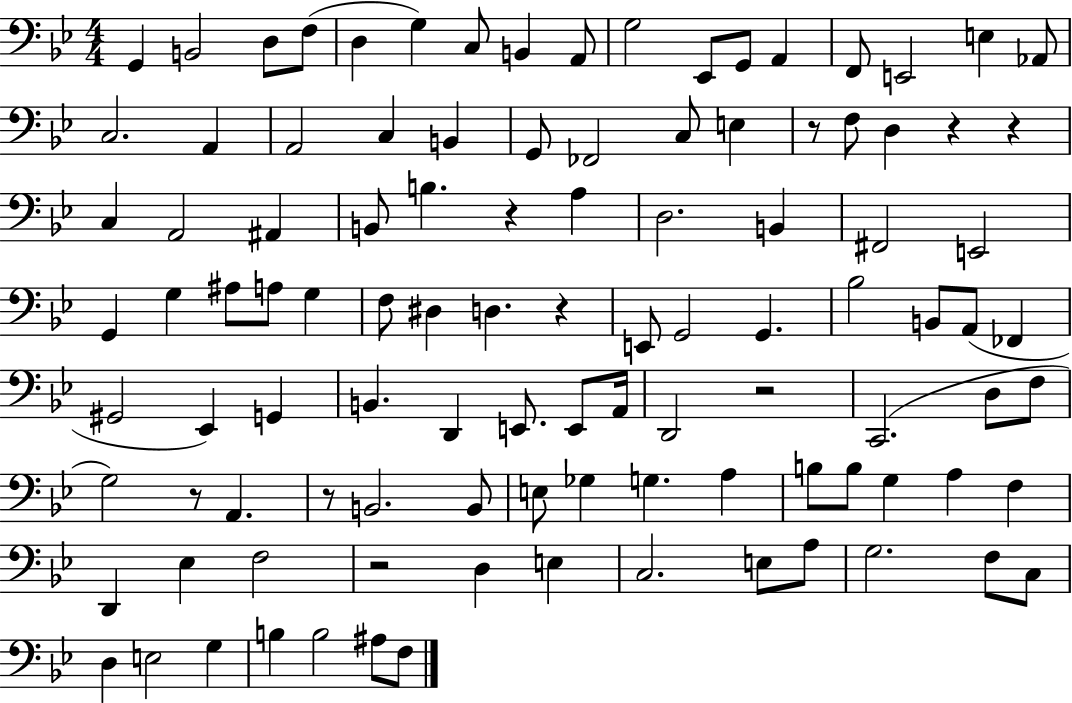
G2/q B2/h D3/e F3/e D3/q G3/q C3/e B2/q A2/e G3/h Eb2/e G2/e A2/q F2/e E2/h E3/q Ab2/e C3/h. A2/q A2/h C3/q B2/q G2/e Fb2/h C3/e E3/q R/e F3/e D3/q R/q R/q C3/q A2/h A#2/q B2/e B3/q. R/q A3/q D3/h. B2/q F#2/h E2/h G2/q G3/q A#3/e A3/e G3/q F3/e D#3/q D3/q. R/q E2/e G2/h G2/q. Bb3/h B2/e A2/e Fb2/q G#2/h Eb2/q G2/q B2/q. D2/q E2/e. E2/e A2/s D2/h R/h C2/h. D3/e F3/e G3/h R/e A2/q. R/e B2/h. B2/e E3/e Gb3/q G3/q. A3/q B3/e B3/e G3/q A3/q F3/q D2/q Eb3/q F3/h R/h D3/q E3/q C3/h. E3/e A3/e G3/h. F3/e C3/e D3/q E3/h G3/q B3/q B3/h A#3/e F3/e